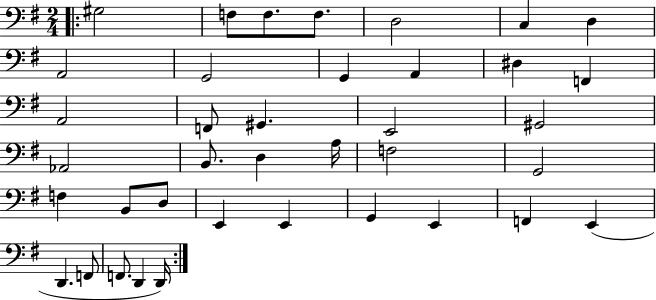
G#3/h F3/e F3/e. F3/e. D3/h C3/q D3/q A2/h G2/h G2/q A2/q D#3/q F2/q A2/h F2/e G#2/q. E2/h G#2/h Ab2/h B2/e. D3/q A3/s F3/h G2/h F3/q B2/e D3/e E2/q E2/q G2/q E2/q F2/q E2/q D2/q. F2/e F2/e. D2/q D2/s